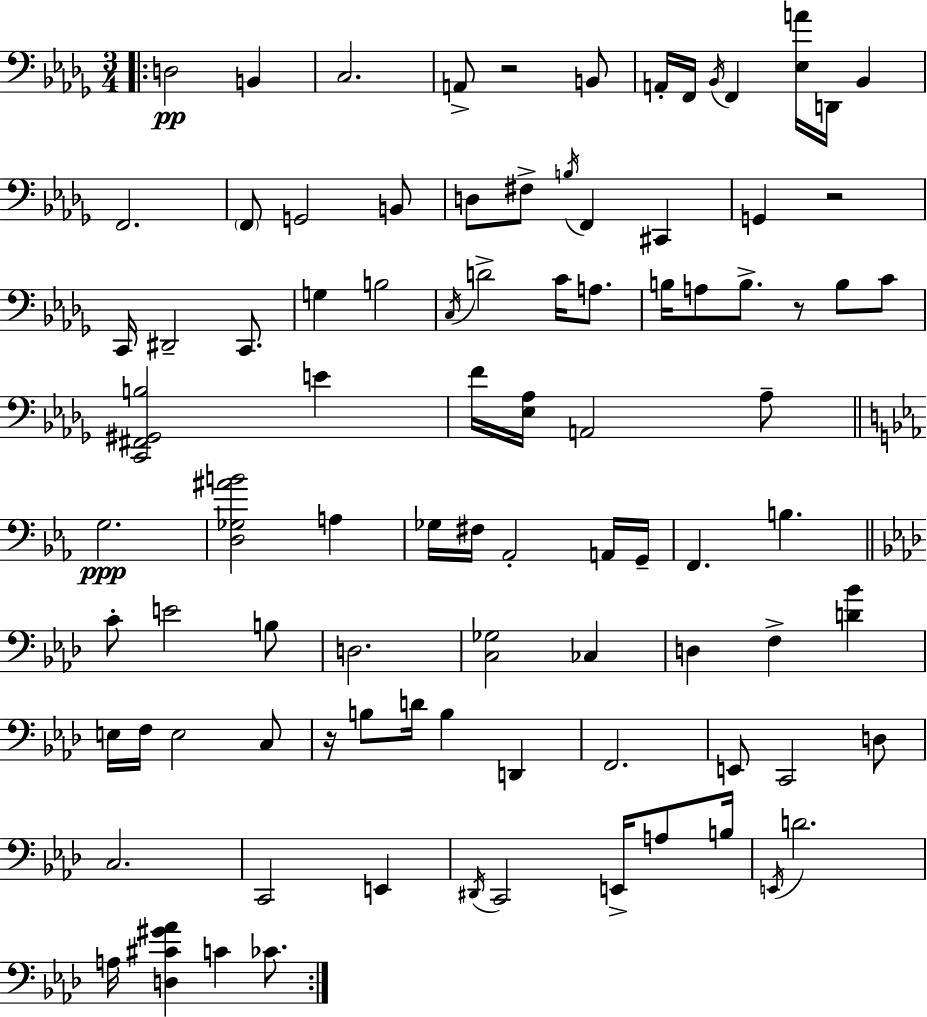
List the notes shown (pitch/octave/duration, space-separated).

D3/h B2/q C3/h. A2/e R/h B2/e A2/s F2/s {Bb2/s} F2/q [Eb3,A4]/s D2/s Bb2/q F2/h. F2/e G2/h B2/e D3/e F#3/e {B3/s} F2/q C#2/q G2/q R/h C2/s D#2/h C2/e. G3/q B3/h {C3/s} D4/h C4/s A3/e. B3/s A3/e B3/e. R/e B3/e C4/e [C2,F#2,G#2,B3]/h E4/q F4/s [Eb3,Ab3]/s A2/h Ab3/e G3/h. [D3,Gb3,A#4,B4]/h A3/q Gb3/s F#3/s Ab2/h A2/s G2/s F2/q. B3/q. C4/e E4/h B3/e D3/h. [C3,Gb3]/h Cb3/q D3/q F3/q [D4,Bb4]/q E3/s F3/s E3/h C3/e R/s B3/e D4/s B3/q D2/q F2/h. E2/e C2/h D3/e C3/h. C2/h E2/q {D#2/s} C2/h E2/s A3/e B3/s {E2/s} D4/h. A3/s [D3,C#4,G#4,Ab4]/q C4/q Cb4/e.